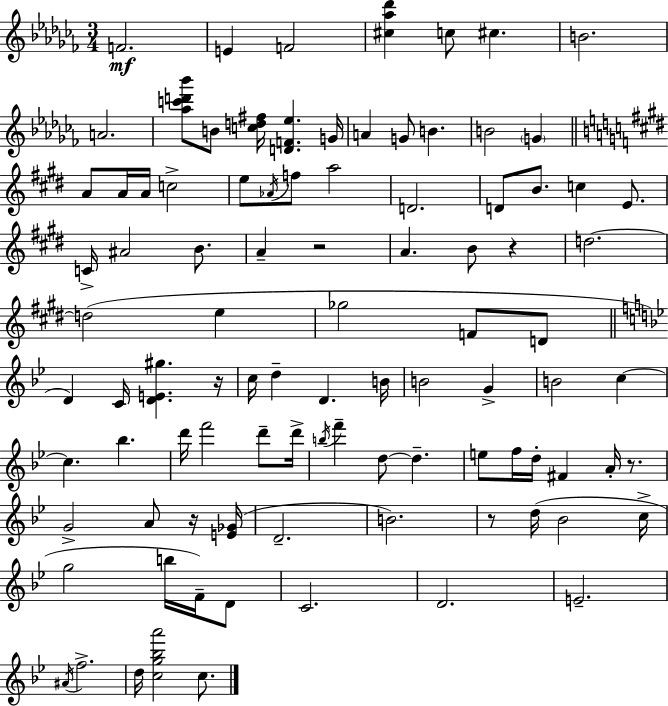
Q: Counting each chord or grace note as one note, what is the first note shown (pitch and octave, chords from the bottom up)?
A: F4